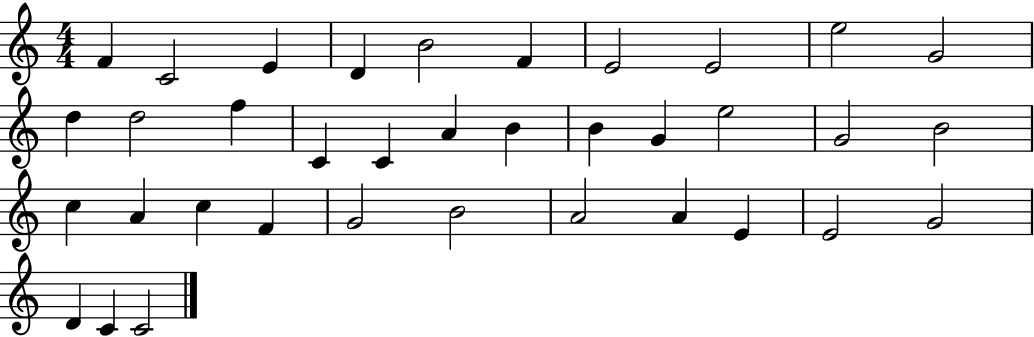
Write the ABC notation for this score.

X:1
T:
M:4/4
L:1/8
K:C
F2 C4 E2 | D2 B4 F2 | E4 E4 | e4 G4 |
d2 d4 f2 | C2 C2 A2 B2 | B2 G2 e4 | G4 B4 |
c2 A2 c2 F2 | G4 B4 | A4 A2 E2 | E4 G4 |
D2 C2 C4 |]